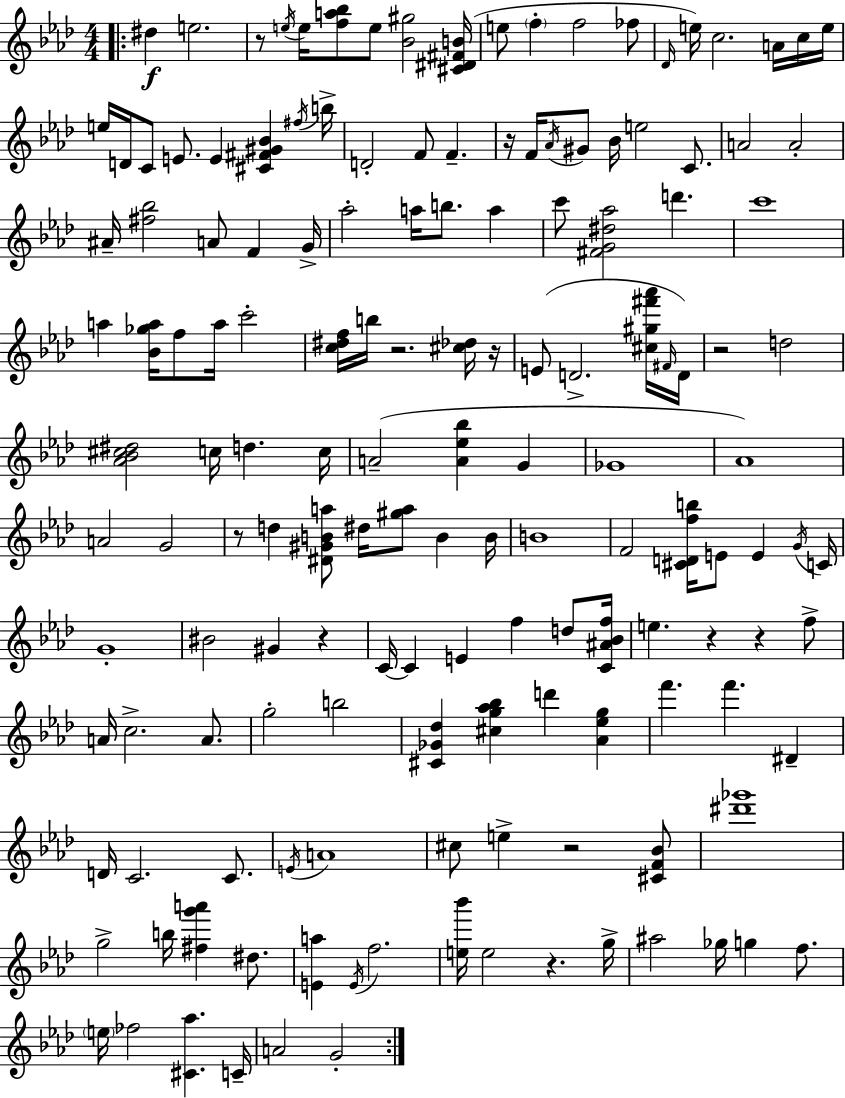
D#5/q E5/h. R/e {E5/s} E5/s [F5,A5,Bb5]/e E5/e [Bb4,G#5]/h [C#4,D#4,F#4,B4]/s E5/e F5/q F5/h Fb5/e {Db4/s} E5/s C5/h. A4/s C5/s E5/s E5/s D4/s C4/e E4/e. E4/q [C#4,F#4,G#4,Bb4]/q {F#5/s} B5/s D4/h F4/e F4/q. R/s F4/s {Ab4/s} G#4/e Bb4/s E5/h C4/e. A4/h A4/h A#4/s [F#5,Bb5]/h A4/e F4/q G4/s Ab5/h A5/s B5/e. A5/q C6/e [F#4,G4,D#5,Ab5]/h D6/q. C6/w A5/q [Bb4,Gb5,A5]/s F5/e A5/s C6/h [C5,D#5,F5]/s B5/s R/h. [C#5,Db5]/s R/s E4/e D4/h. [C#5,G#5,F#6,Ab6]/s {F#4/s} D4/s R/h D5/h [Ab4,Bb4,C#5,D#5]/h C5/s D5/q. C5/s A4/h [A4,Eb5,Bb5]/q G4/q Gb4/w Ab4/w A4/h G4/h R/e D5/q [D#4,G#4,B4,A5]/e D#5/s [G#5,A5]/e B4/q B4/s B4/w F4/h [C#4,D4,F5,B5]/s E4/e E4/q {G4/s} C4/s G4/w B#4/h G#4/q R/q C4/s C4/q E4/q F5/q D5/e [C4,A#4,Bb4,F5]/s E5/q. R/q R/q F5/e A4/s C5/h. A4/e. G5/h B5/h [C#4,Gb4,Db5]/q [C#5,G5,Ab5,Bb5]/q D6/q [Ab4,Eb5,G5]/q F6/q. F6/q. D#4/q D4/s C4/h. C4/e. {E4/s} A4/w C#5/e E5/q R/h [C#4,F4,Bb4]/e [D#6,Gb6]/w G5/h B5/s [F#5,G6,A6]/q D#5/e. [E4,A5]/q {E4/s} F5/h. [E5,Bb6]/s E5/h R/q. G5/s A#5/h Gb5/s G5/q F5/e. E5/s Fb5/h [C#4,Ab5]/q. C4/s A4/h G4/h